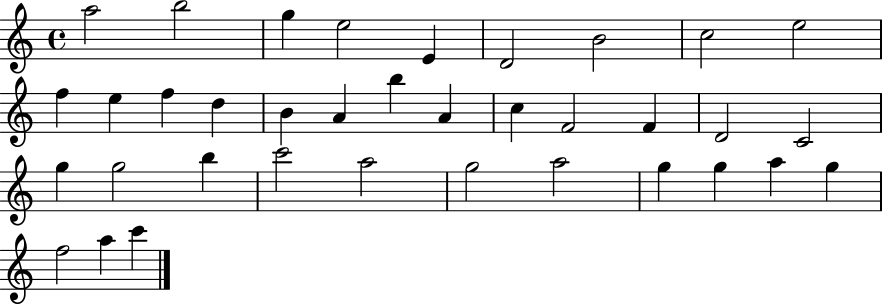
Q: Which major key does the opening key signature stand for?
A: C major